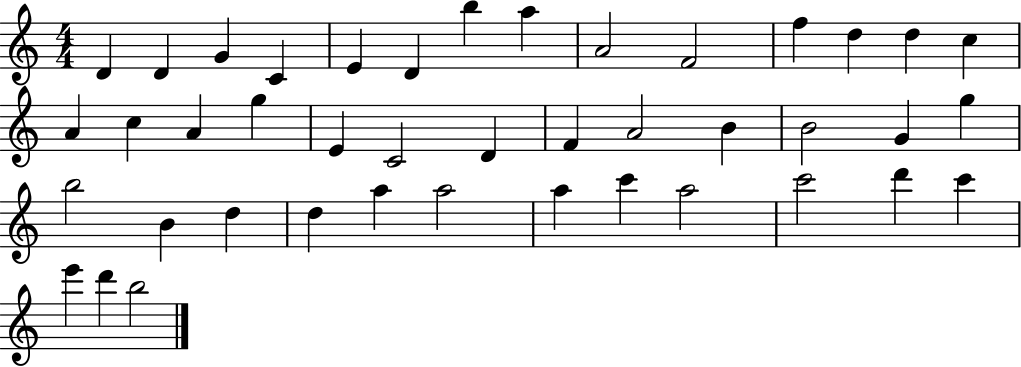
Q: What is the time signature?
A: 4/4